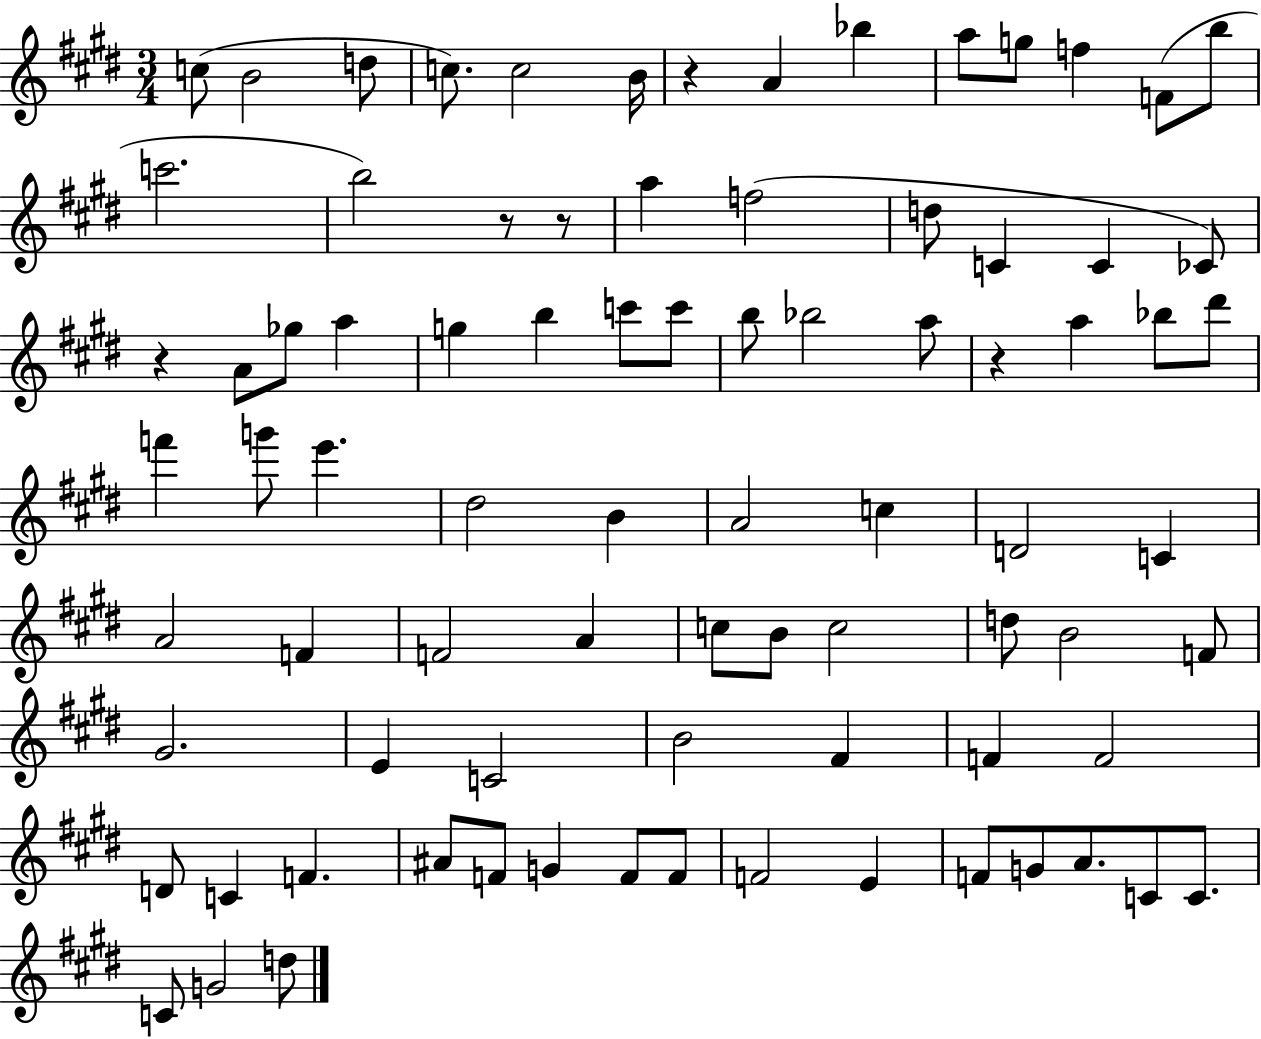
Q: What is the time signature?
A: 3/4